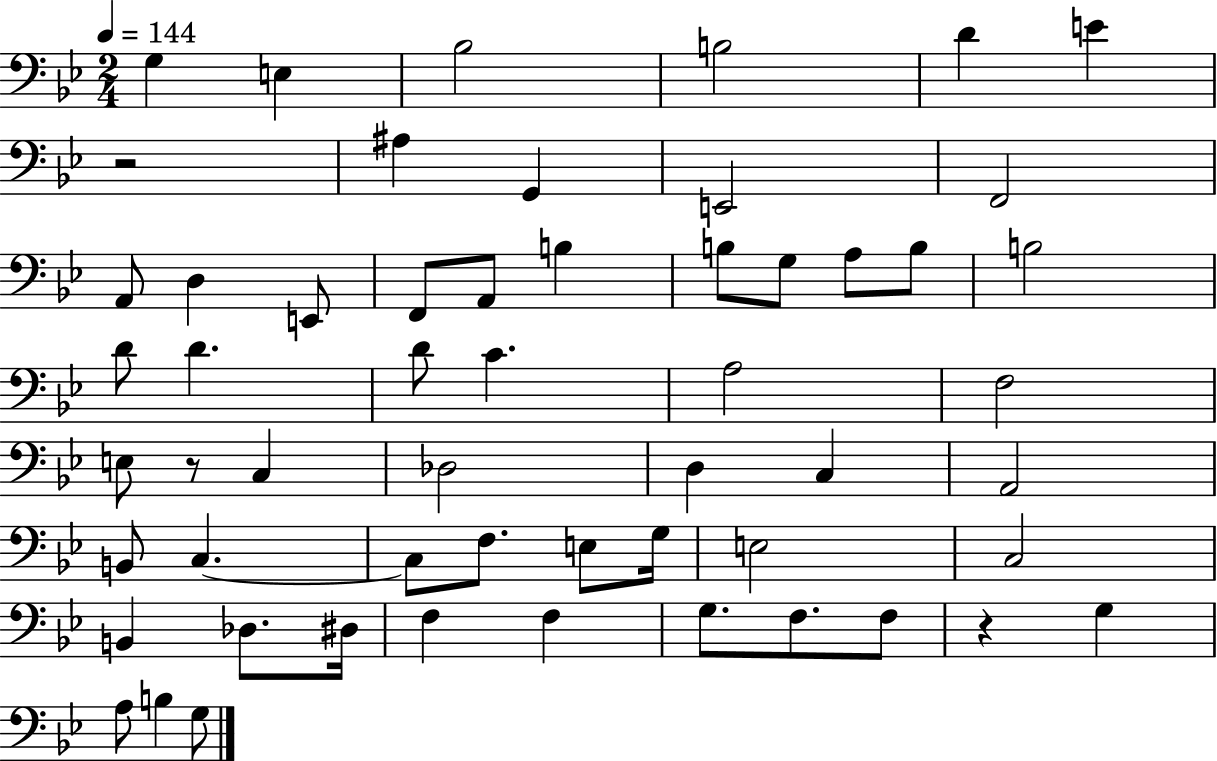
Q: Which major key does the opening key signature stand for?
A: Bb major